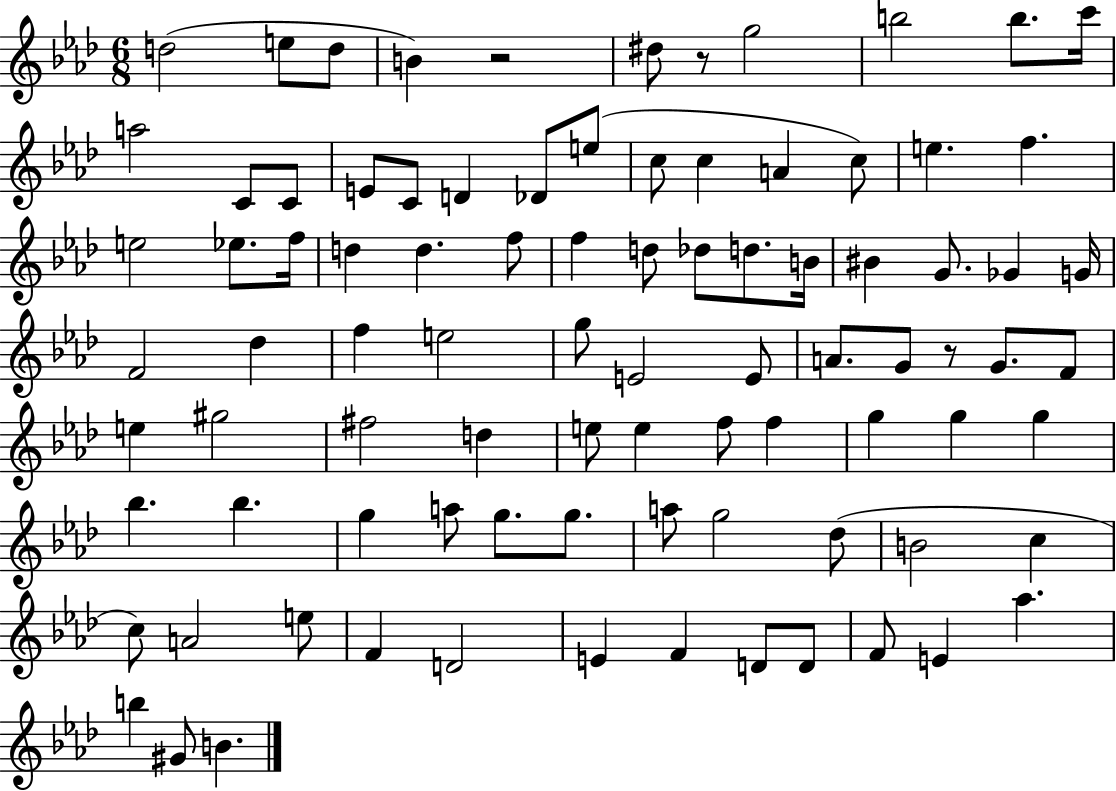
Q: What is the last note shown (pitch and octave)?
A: B4